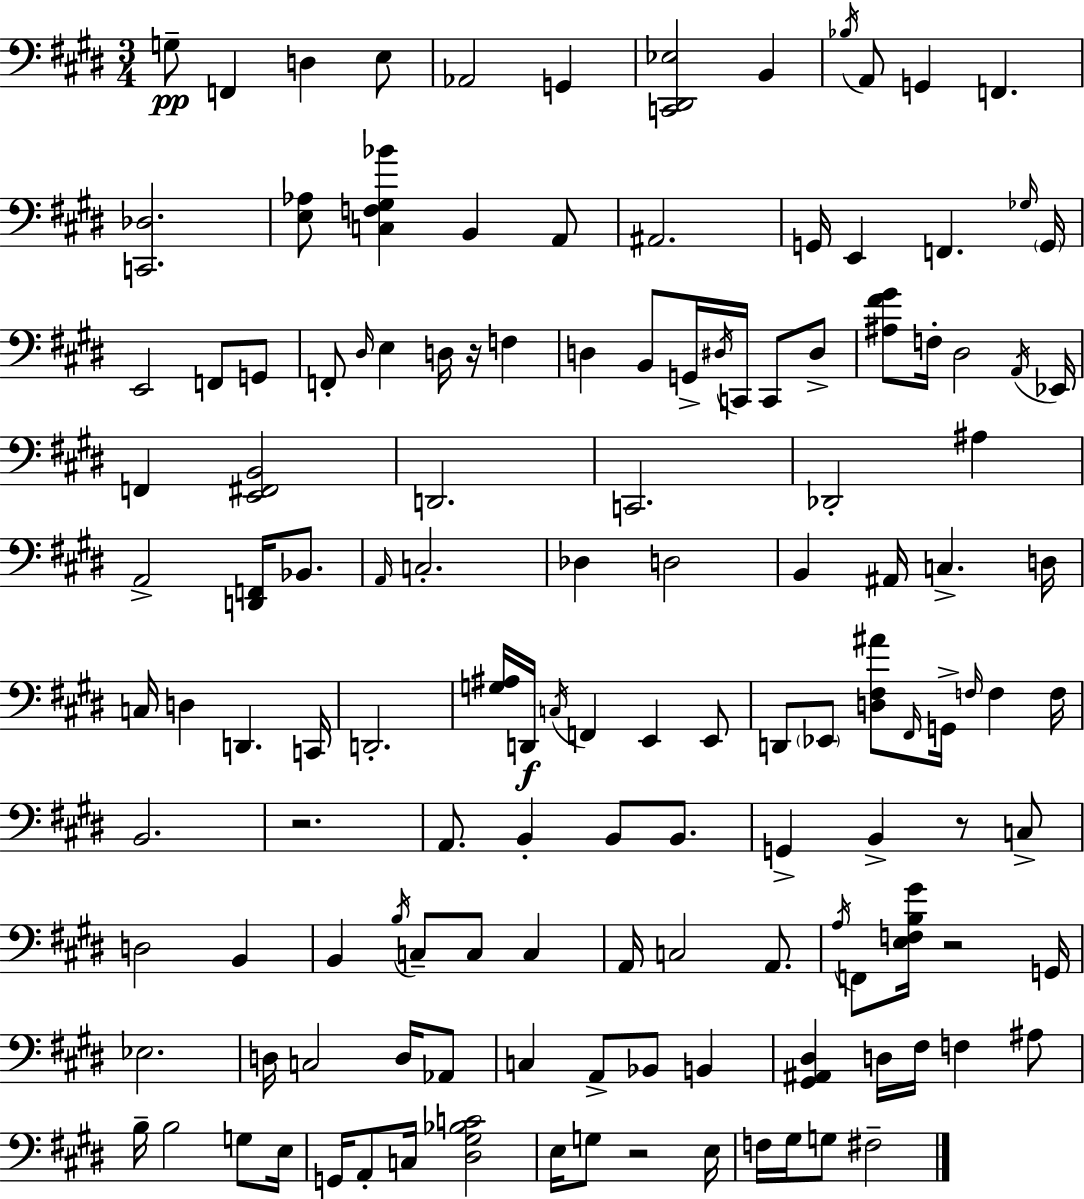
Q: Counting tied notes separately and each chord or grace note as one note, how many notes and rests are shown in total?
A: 135